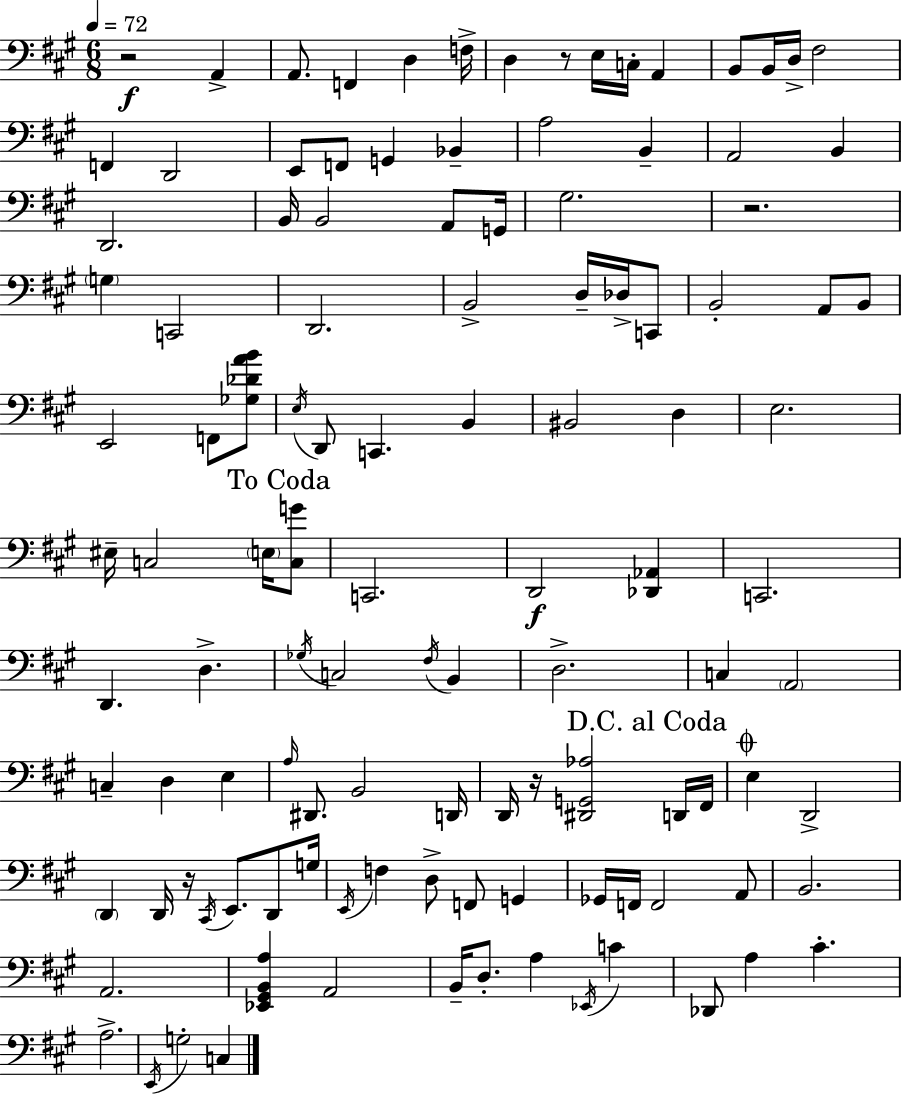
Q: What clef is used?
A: bass